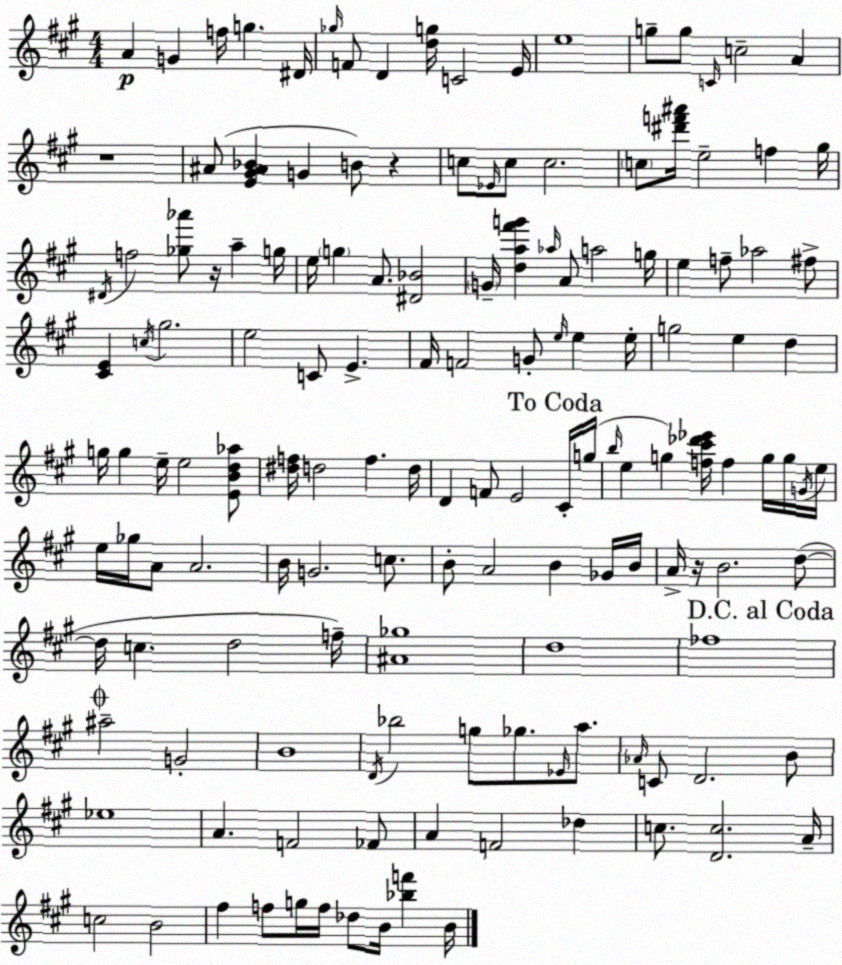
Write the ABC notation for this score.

X:1
T:
M:4/4
L:1/8
K:A
!p!A2 =G2 =f/2 =g3 ^D/2 | {_g/2} =F D2 [d=g]/2 =C4 E/2 | e8 | !tenuto!=g =g {=C/2} !tenuto!=c4 A2 |
z8 | (^A [EG^A_B]2 =G2 =B) z2 | =c {_E/2} =c =c6 | =c [^d'=f'^a']/2 !tenuto!e4 =f2 g/2 |
{/^D/2} =f4 [_g_a'] z/2 !tenuto!=a2 =g/2 | e/2 =g2 A3/2 [^D_B]4 | !tenuto!=G/2 [daf'=g']2 {_a/2} =A =a4 =g/2 | e2 !tenuto!=f _a4 !accent!^f |
[CE]2 {/=c/2} g6 | e4 =C !accent!E3 | F/2 =F4 .=G {e/2} e2 .e/2 | =g4 e2 d2 |
=g/2 =g2 !tenuto!e/2 e4 [EBd_a] | [^d=f]/2 =d4 =f3 =d/2 | D2 =F E4 .C/2 (=g/2 "^To Coda"| {b/2} e2 =g2) [=fc'_d'_e']/2 =f2 =g/2 =g/2 {/=G/2} =e/2 |
e/2 _g/2 A A6 | B/2 =G6 =c3/2 | .B A4 B2 _G/2 B/2 | !accent!A/2 z/2 B6 (d- |
d/2 =c3 d4 !tenuto!=f/2) | [^A_g]8 | d8 | _f8 "^D.C. al Coda"|
!coda!!tenuto!^a4 .=G4 | B8 | {/D/2} _b4 =g _g3/2 {_E/2} a3/2 | {_A/2} =C D6 B |
_e8 | A3 =F4 _F | A2 =F4 _d2 | =c3/2 [D=c]6 !tenuto!A/2 |
=c4 B4 | f2 =f =g/2 =f/2 _d B/2 [_b=f']2 =B/2 |]